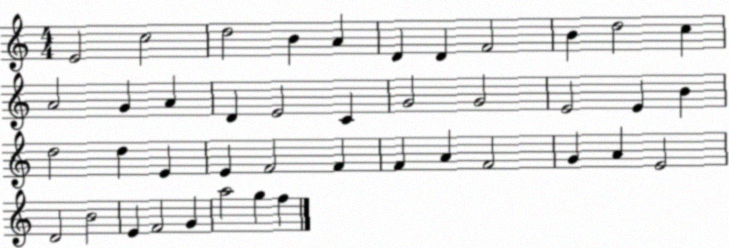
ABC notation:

X:1
T:
M:4/4
L:1/8
K:C
E4 c4 | d4 B2 A2 | D2 D2 F4 | B2 d4 c2 |
A4 G2 A2 | D2 E4 C2 | G4 G4 | E4 E2 B2 |
d4 d2 E2 | E2 F4 F2 | F2 A2 F4 | G2 A2 E4 |
D4 B4 | E2 F4 G2 | a4 g2 f2 |]